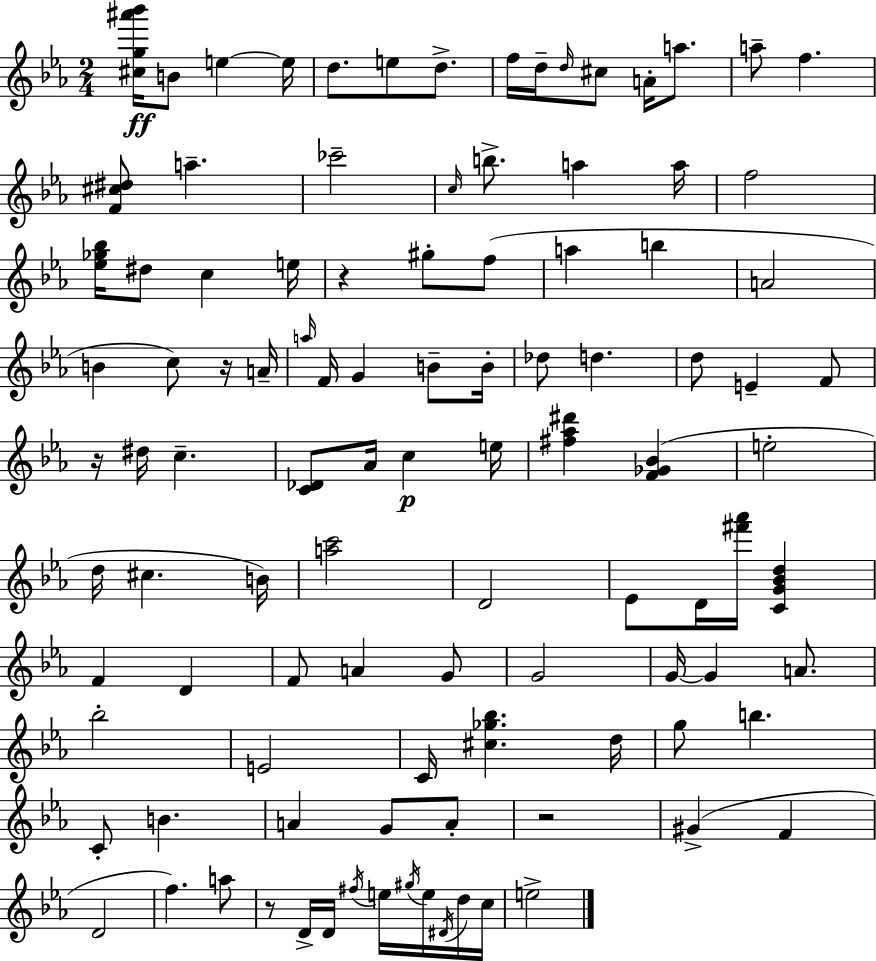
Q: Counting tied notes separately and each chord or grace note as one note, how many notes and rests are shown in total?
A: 104